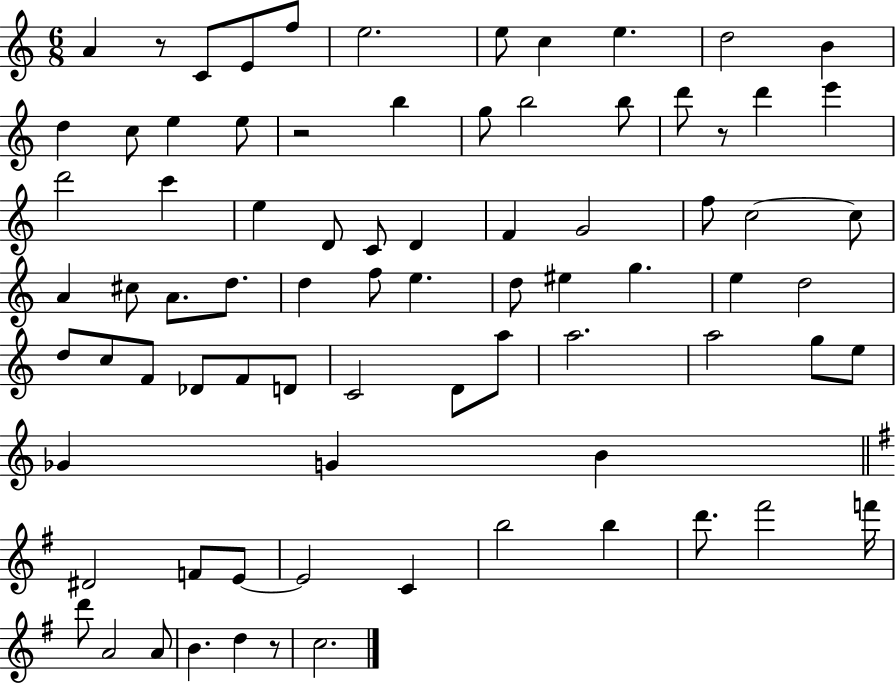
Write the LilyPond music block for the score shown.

{
  \clef treble
  \numericTimeSignature
  \time 6/8
  \key c \major
  a'4 r8 c'8 e'8 f''8 | e''2. | e''8 c''4 e''4. | d''2 b'4 | \break d''4 c''8 e''4 e''8 | r2 b''4 | g''8 b''2 b''8 | d'''8 r8 d'''4 e'''4 | \break d'''2 c'''4 | e''4 d'8 c'8 d'4 | f'4 g'2 | f''8 c''2~ c''8 | \break a'4 cis''8 a'8. d''8. | d''4 f''8 e''4. | d''8 eis''4 g''4. | e''4 d''2 | \break d''8 c''8 f'8 des'8 f'8 d'8 | c'2 d'8 a''8 | a''2. | a''2 g''8 e''8 | \break ges'4 g'4 b'4 | \bar "||" \break \key g \major dis'2 f'8 e'8~ | e'2 c'4 | b''2 b''4 | d'''8. fis'''2 f'''16 | \break d'''8 a'2 a'8 | b'4. d''4 r8 | c''2. | \bar "|."
}